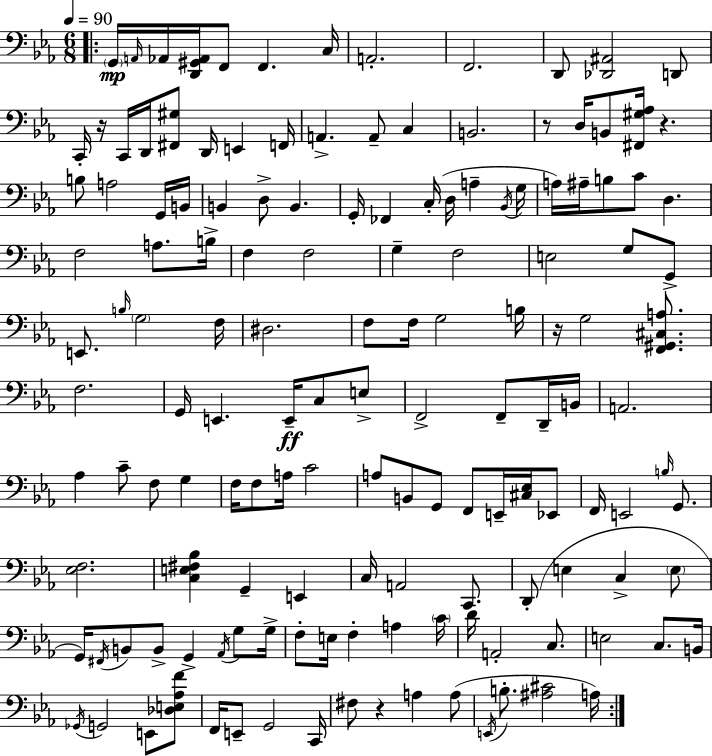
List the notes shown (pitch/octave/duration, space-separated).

G2/s {A2/s} Ab2/s [D2,G#2,Ab2]/s F2/e F2/q. C3/s A2/h. F2/h. D2/e [Db2,A#2]/h D2/e C2/s R/s C2/s D2/s [F#2,G#3]/e D2/s E2/q F2/s A2/q. A2/e C3/q B2/h. R/e D3/s B2/e [F#2,G#3,Ab3]/s R/q. B3/e A3/h G2/s B2/s B2/q D3/e B2/q. G2/s Fb2/q C3/s D3/s A3/q {Bb2/s} G3/s A3/s A#3/s B3/e C4/e D3/q. F3/h A3/e. B3/s F3/q F3/h G3/q F3/h E3/h G3/e G2/e E2/e. {B3/s} G3/h F3/s D#3/h. F3/e F3/s G3/h B3/s R/s G3/h [F2,G#2,C#3,A3]/e. F3/h. G2/s E2/q. E2/s C3/e E3/e F2/h F2/e D2/s B2/s A2/h. Ab3/q C4/e F3/e G3/q F3/s F3/e A3/s C4/h A3/e B2/e G2/e F2/e E2/s [C#3,Eb3]/s Eb2/e F2/s E2/h {B3/s} G2/e. [Eb3,F3]/h. [C3,E3,F#3,Bb3]/q G2/q E2/q C3/s A2/h C2/e. D2/e E3/q C3/q E3/e G2/s {F#2/s} B2/e B2/e G2/q {Ab2/s} G3/e G3/s F3/e E3/s F3/q A3/q C4/s D4/s A2/h C3/e. E3/h C3/e. B2/s {Gb2/s} G2/h E2/e [Db3,E3,Ab3,F4]/e F2/s E2/e G2/h C2/s F#3/e R/q A3/q A3/e {E2/s} B3/e. [A#3,C#4]/h A3/s